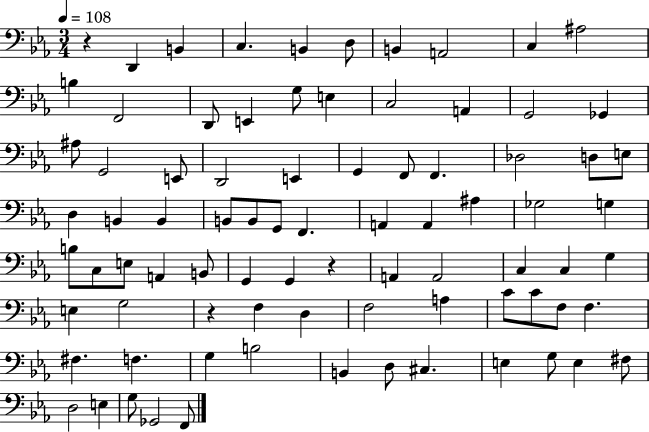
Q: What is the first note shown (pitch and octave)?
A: D2